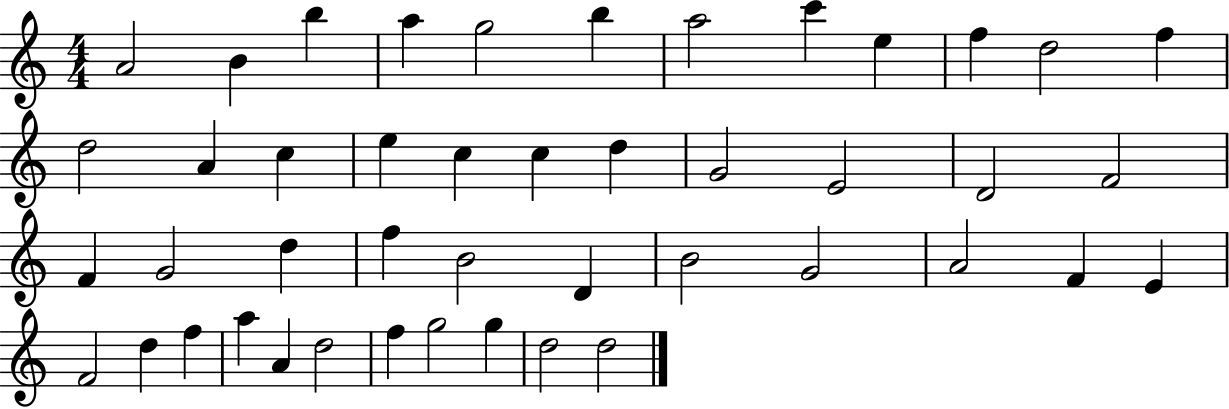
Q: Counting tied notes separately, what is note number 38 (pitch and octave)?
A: A5